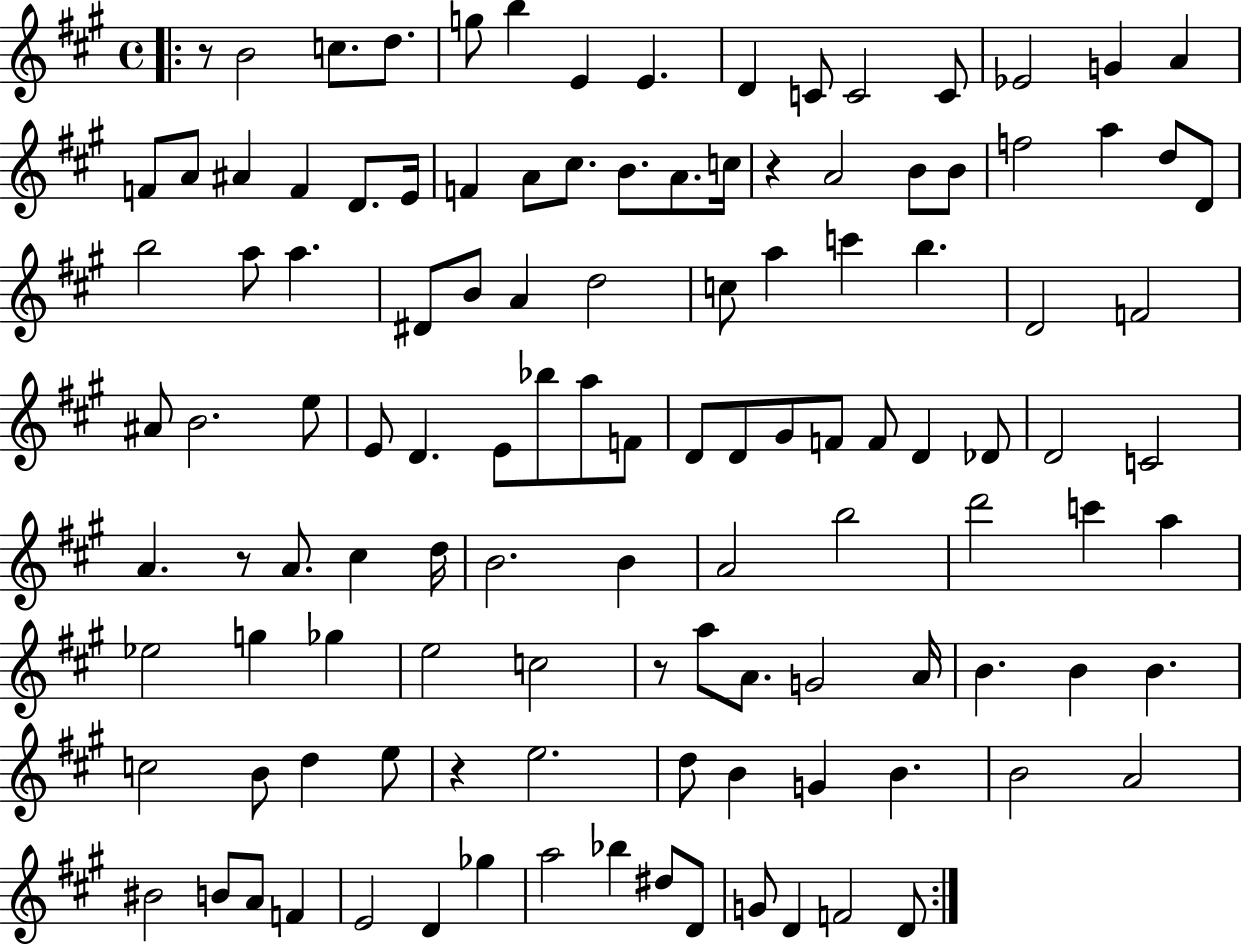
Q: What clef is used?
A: treble